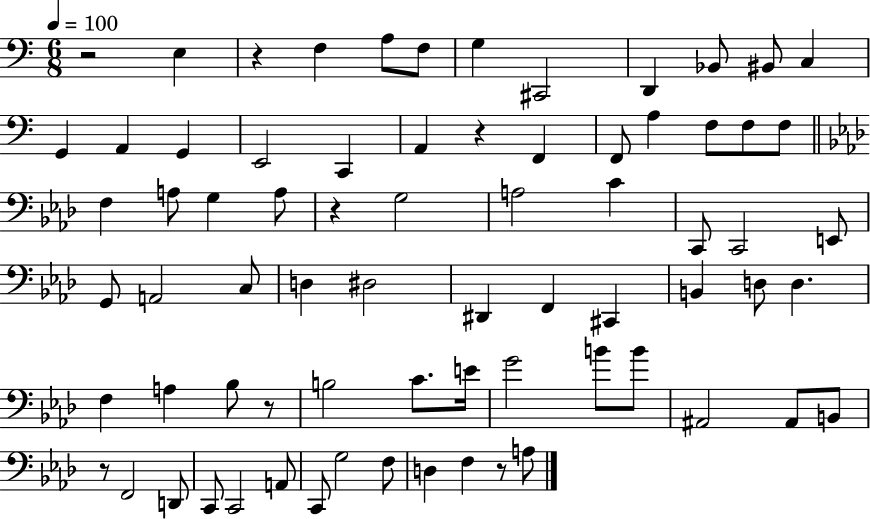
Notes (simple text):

R/h E3/q R/q F3/q A3/e F3/e G3/q C#2/h D2/q Bb2/e B#2/e C3/q G2/q A2/q G2/q E2/h C2/q A2/q R/q F2/q F2/e A3/q F3/e F3/e F3/e F3/q A3/e G3/q A3/e R/q G3/h A3/h C4/q C2/e C2/h E2/e G2/e A2/h C3/e D3/q D#3/h D#2/q F2/q C#2/q B2/q D3/e D3/q. F3/q A3/q Bb3/e R/e B3/h C4/e. E4/s G4/h B4/e B4/e A#2/h A#2/e B2/e R/e F2/h D2/e C2/e C2/h A2/e C2/e G3/h F3/e D3/q F3/q R/e A3/e